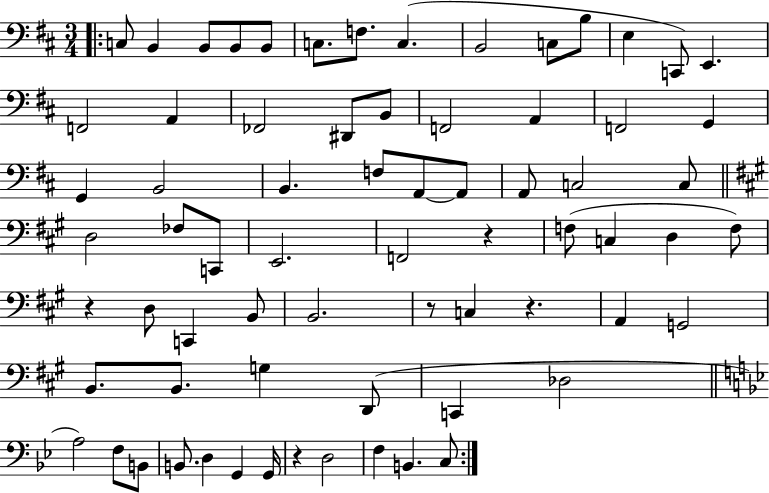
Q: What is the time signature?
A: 3/4